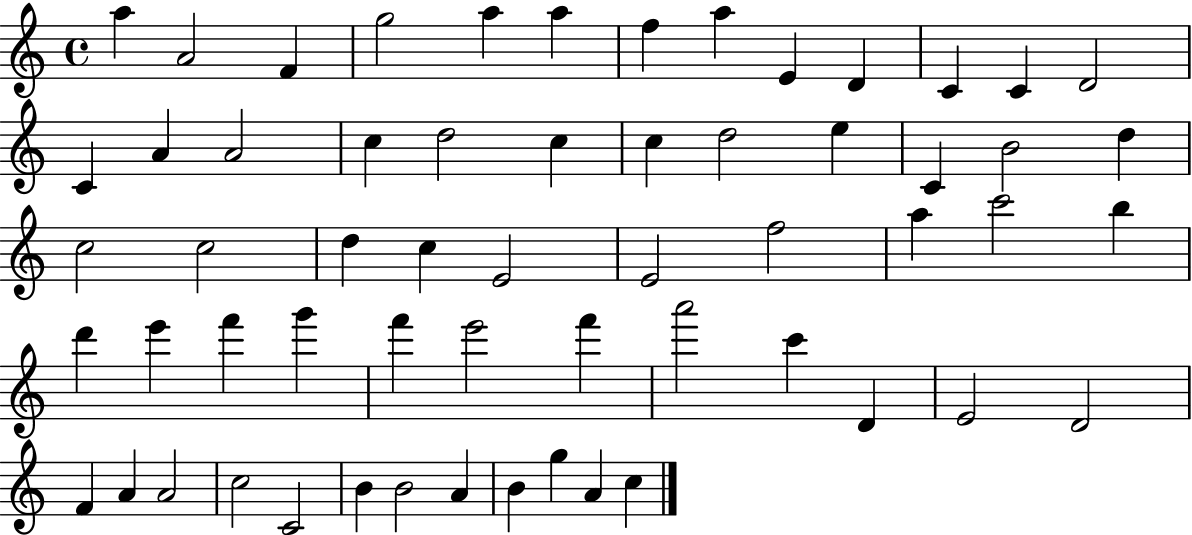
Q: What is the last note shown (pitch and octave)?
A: C5